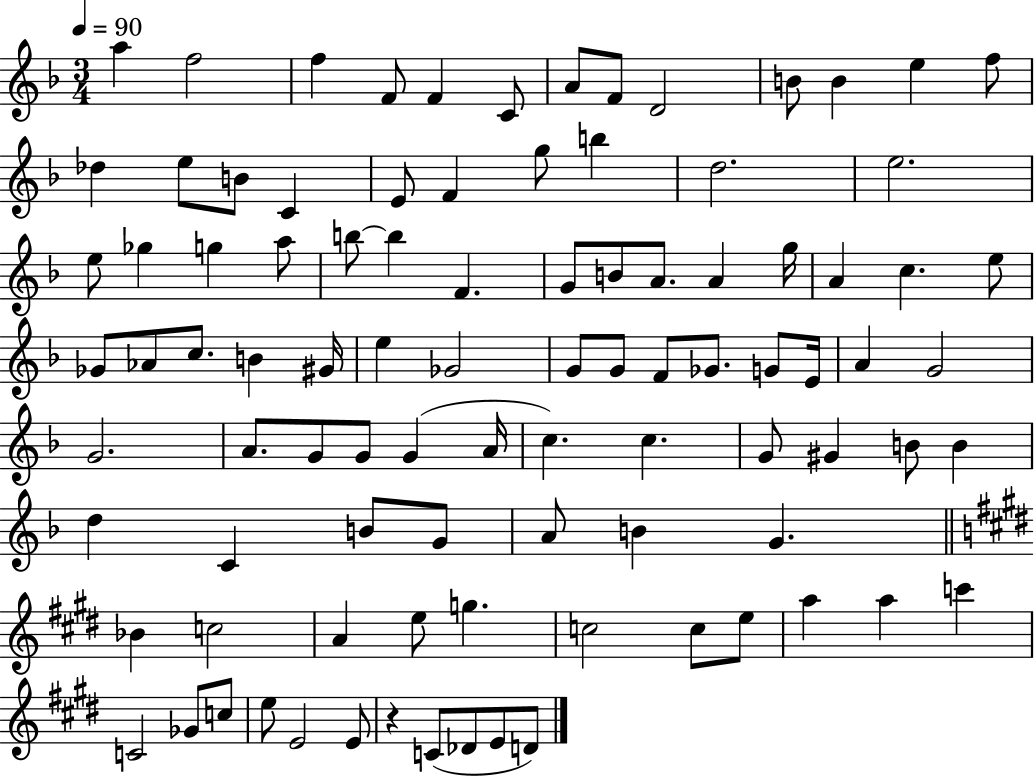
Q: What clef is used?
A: treble